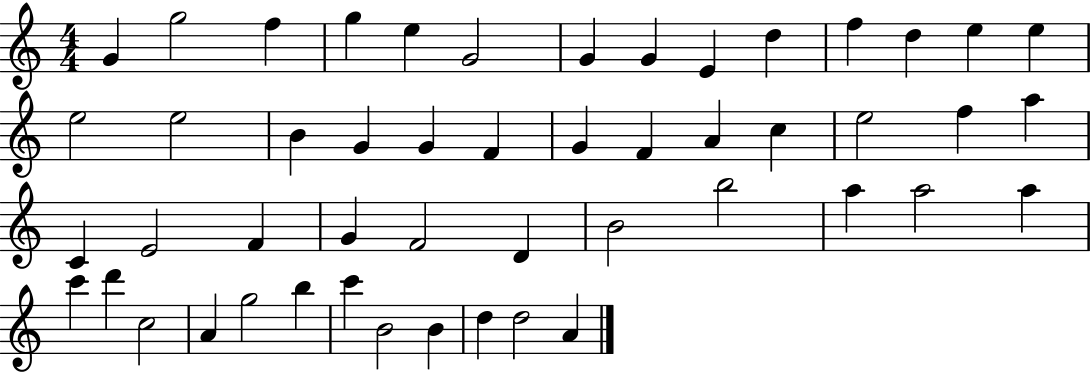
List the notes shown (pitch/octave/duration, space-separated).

G4/q G5/h F5/q G5/q E5/q G4/h G4/q G4/q E4/q D5/q F5/q D5/q E5/q E5/q E5/h E5/h B4/q G4/q G4/q F4/q G4/q F4/q A4/q C5/q E5/h F5/q A5/q C4/q E4/h F4/q G4/q F4/h D4/q B4/h B5/h A5/q A5/h A5/q C6/q D6/q C5/h A4/q G5/h B5/q C6/q B4/h B4/q D5/q D5/h A4/q